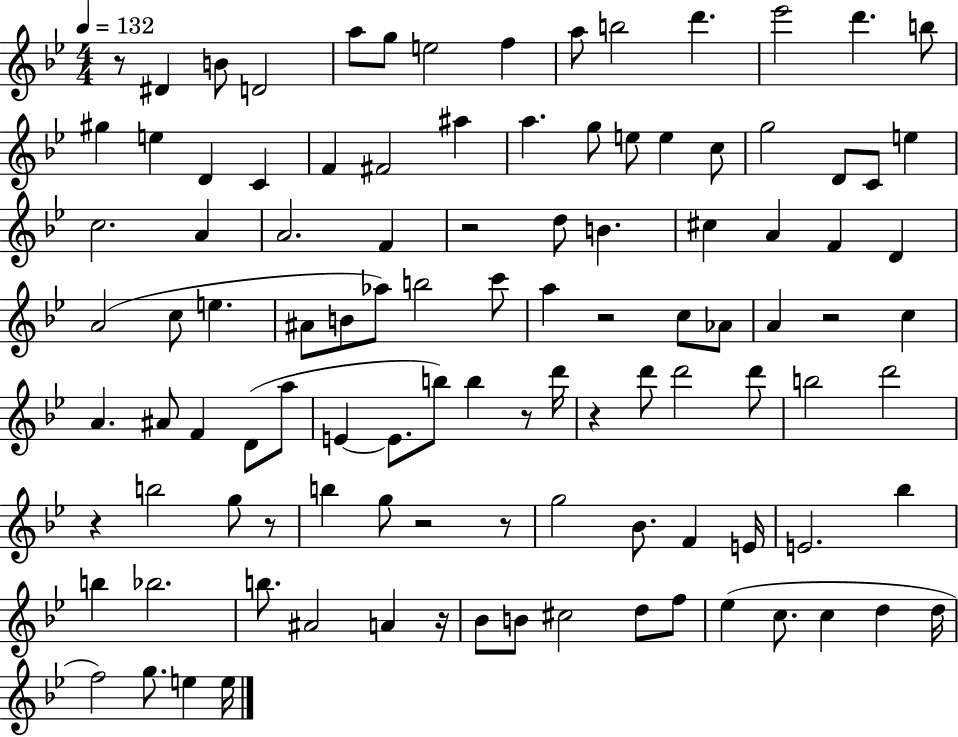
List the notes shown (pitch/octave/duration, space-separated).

R/e D#4/q B4/e D4/h A5/e G5/e E5/h F5/q A5/e B5/h D6/q. Eb6/h D6/q. B5/e G#5/q E5/q D4/q C4/q F4/q F#4/h A#5/q A5/q. G5/e E5/e E5/q C5/e G5/h D4/e C4/e E5/q C5/h. A4/q A4/h. F4/q R/h D5/e B4/q. C#5/q A4/q F4/q D4/q A4/h C5/e E5/q. A#4/e B4/e Ab5/e B5/h C6/e A5/q R/h C5/e Ab4/e A4/q R/h C5/q A4/q. A#4/e F4/q D4/e A5/e E4/q E4/e. B5/e B5/q R/e D6/s R/q D6/e D6/h D6/e B5/h D6/h R/q B5/h G5/e R/e B5/q G5/e R/h R/e G5/h Bb4/e. F4/q E4/s E4/h. Bb5/q B5/q Bb5/h. B5/e. A#4/h A4/q R/s Bb4/e B4/e C#5/h D5/e F5/e Eb5/q C5/e. C5/q D5/q D5/s F5/h G5/e. E5/q E5/s